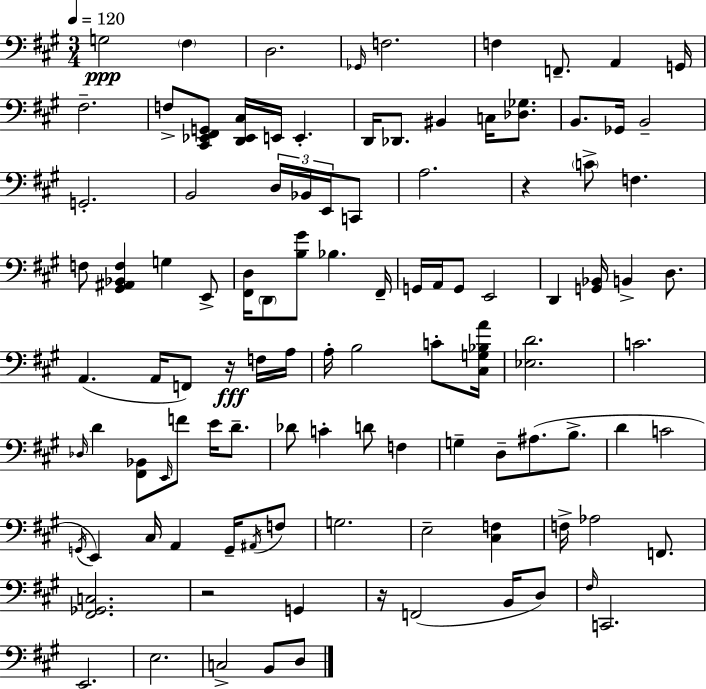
G3/h F#3/q D3/h. {Gb2/s} F3/h. F3/q F2/e. A2/q G2/s F#3/h. F3/e [C#2,Eb2,F#2,G2]/e [D2,Eb2,C#3]/s E2/s E2/q. D2/s Db2/e. B#2/q C3/s [Db3,Gb3]/e. B2/e. Gb2/s B2/h G2/h. B2/h 3(D3/s Bb2/s E2/s) C2/e A3/h. R/q C4/e F3/q. F3/e [G#2,A#2,Bb2,F3]/q G3/q E2/e [F#2,D3]/s D2/e [B3,G#4]/e Bb3/q. F#2/s G2/s A2/s G2/e E2/h D2/q [G2,Bb2]/s B2/q D3/e. A2/q. A2/s F2/e R/s F3/s A3/s A3/s B3/h C4/e [C#3,G3,Bb3,A4]/s [Eb3,D4]/h. C4/h. {Db3/s} D4/q [F#2,Bb2]/e {E2/s} F4/e E4/s D4/e. Db4/e C4/q D4/e F3/q G3/q D3/e A#3/e. B3/e. D4/q C4/h {G2/s} E2/q C#3/s A2/q G2/s {A#2/s} F3/e G3/h. E3/h [C#3,F3]/q F3/s Ab3/h F2/e. [F#2,Gb2,C3]/h. R/h G2/q R/s F2/h B2/s D3/e {F#3/s} C2/h. E2/h. E3/h. C3/h B2/e D3/e